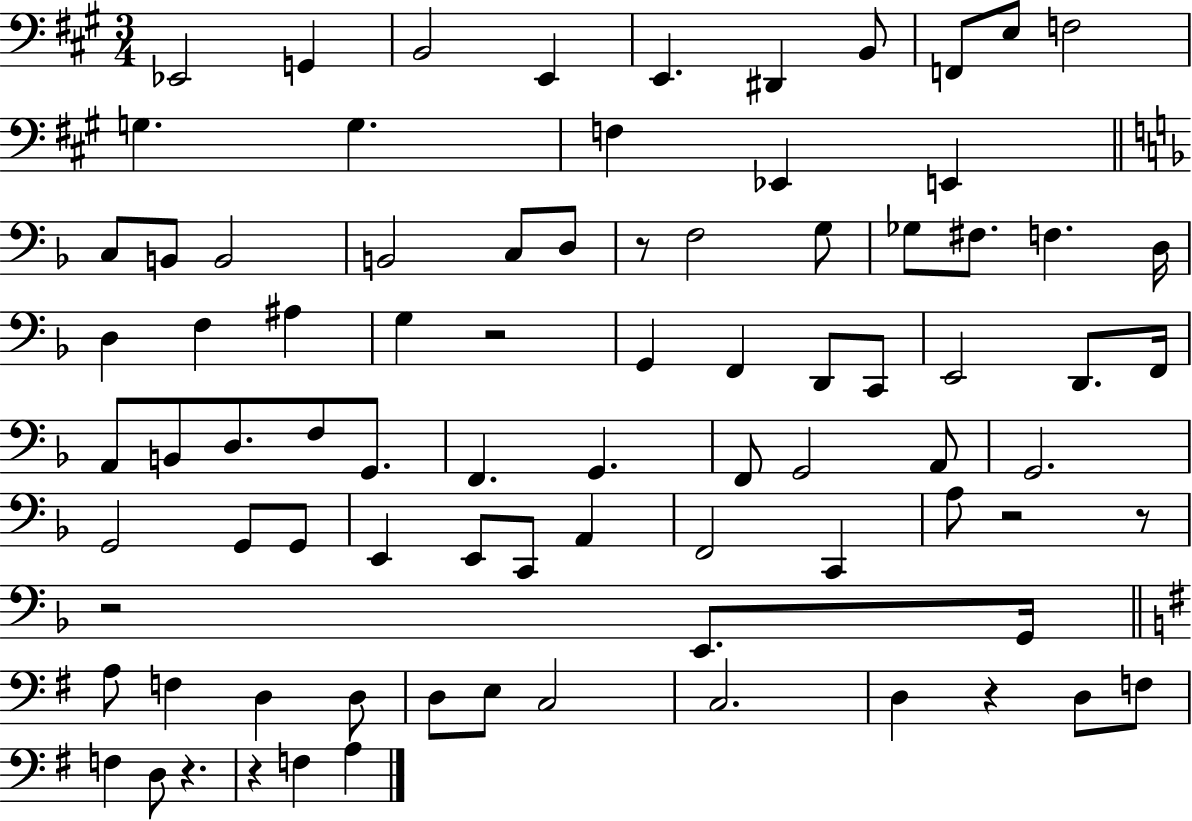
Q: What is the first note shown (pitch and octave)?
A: Eb2